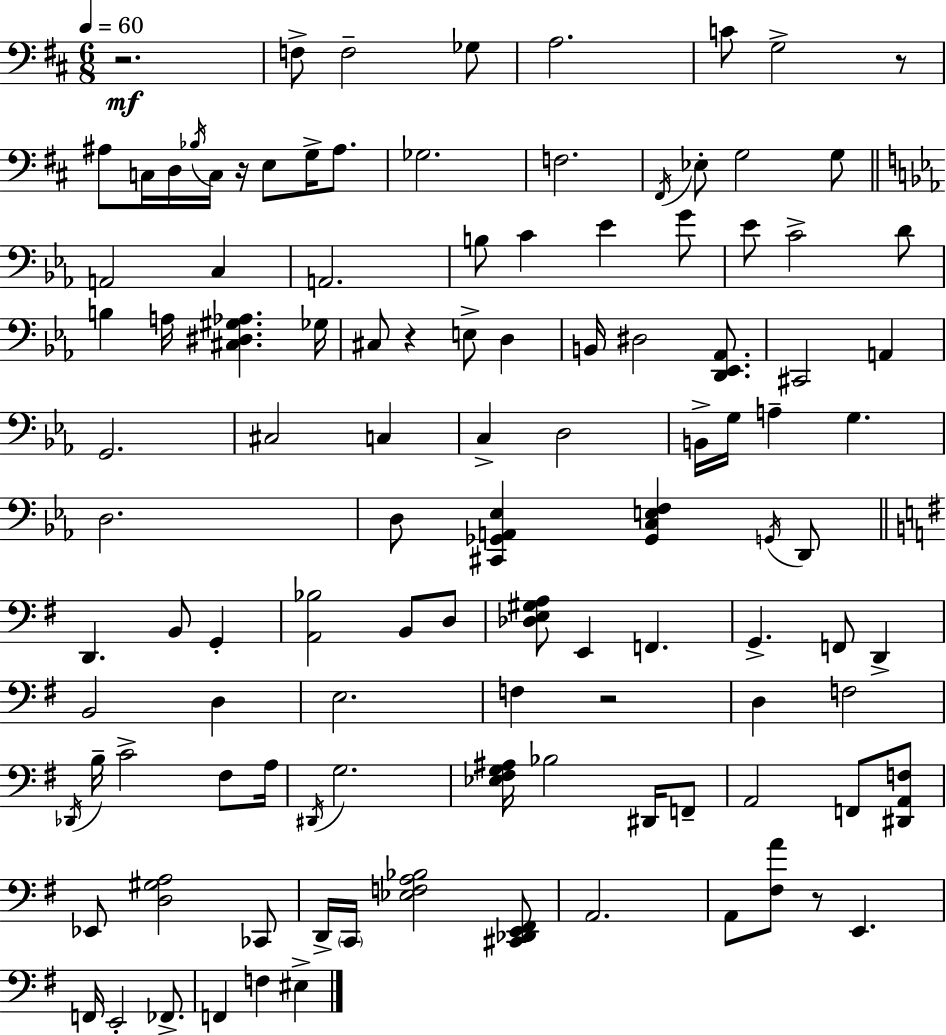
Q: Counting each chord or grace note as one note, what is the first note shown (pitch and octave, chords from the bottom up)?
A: F3